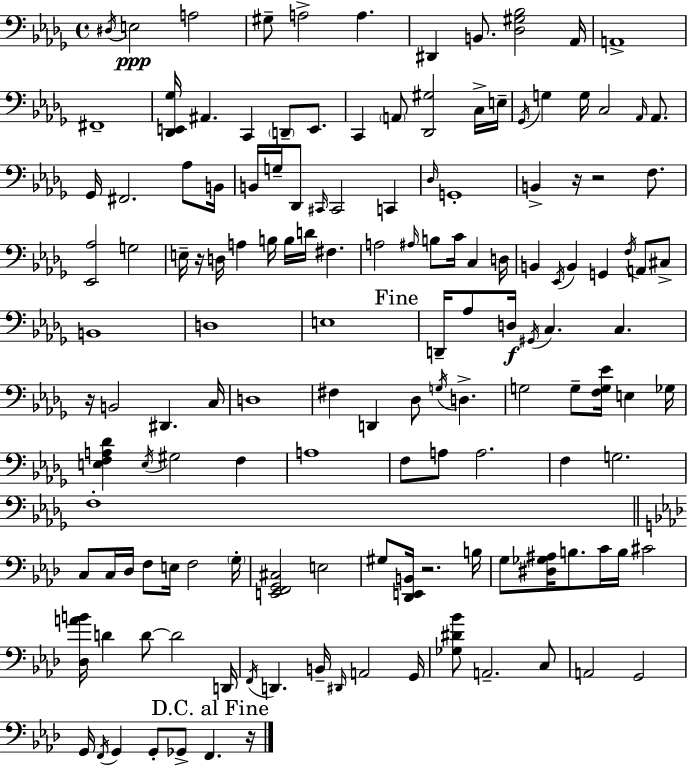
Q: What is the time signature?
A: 4/4